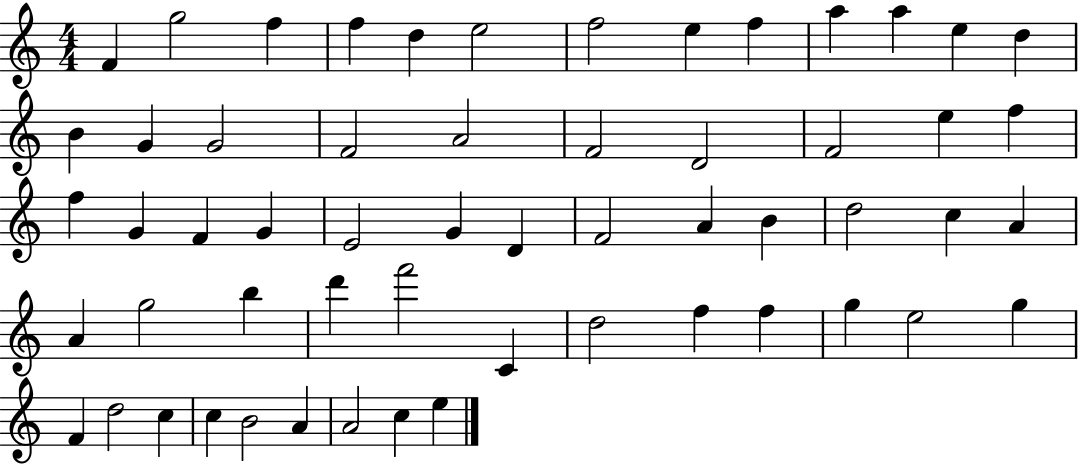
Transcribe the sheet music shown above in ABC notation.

X:1
T:
M:4/4
L:1/8
K:C
F2 g4 f2 | f2 d2 e4 | f4 e2 f2 | a2 a2 e2 d2 |
B2 G2 G4 | F4 A4 | F4 D4 | F4 e2 f2 |
f2 G2 F2 G2 | E4 G2 D2 | F4 A2 B2 | d4 c2 A2 |
A2 g4 b2 | d'2 f'4 C2 | d4 f2 f2 | g2 e4 g2 |
F2 d4 c2 | c2 B4 A2 | A4 c2 e2 |]